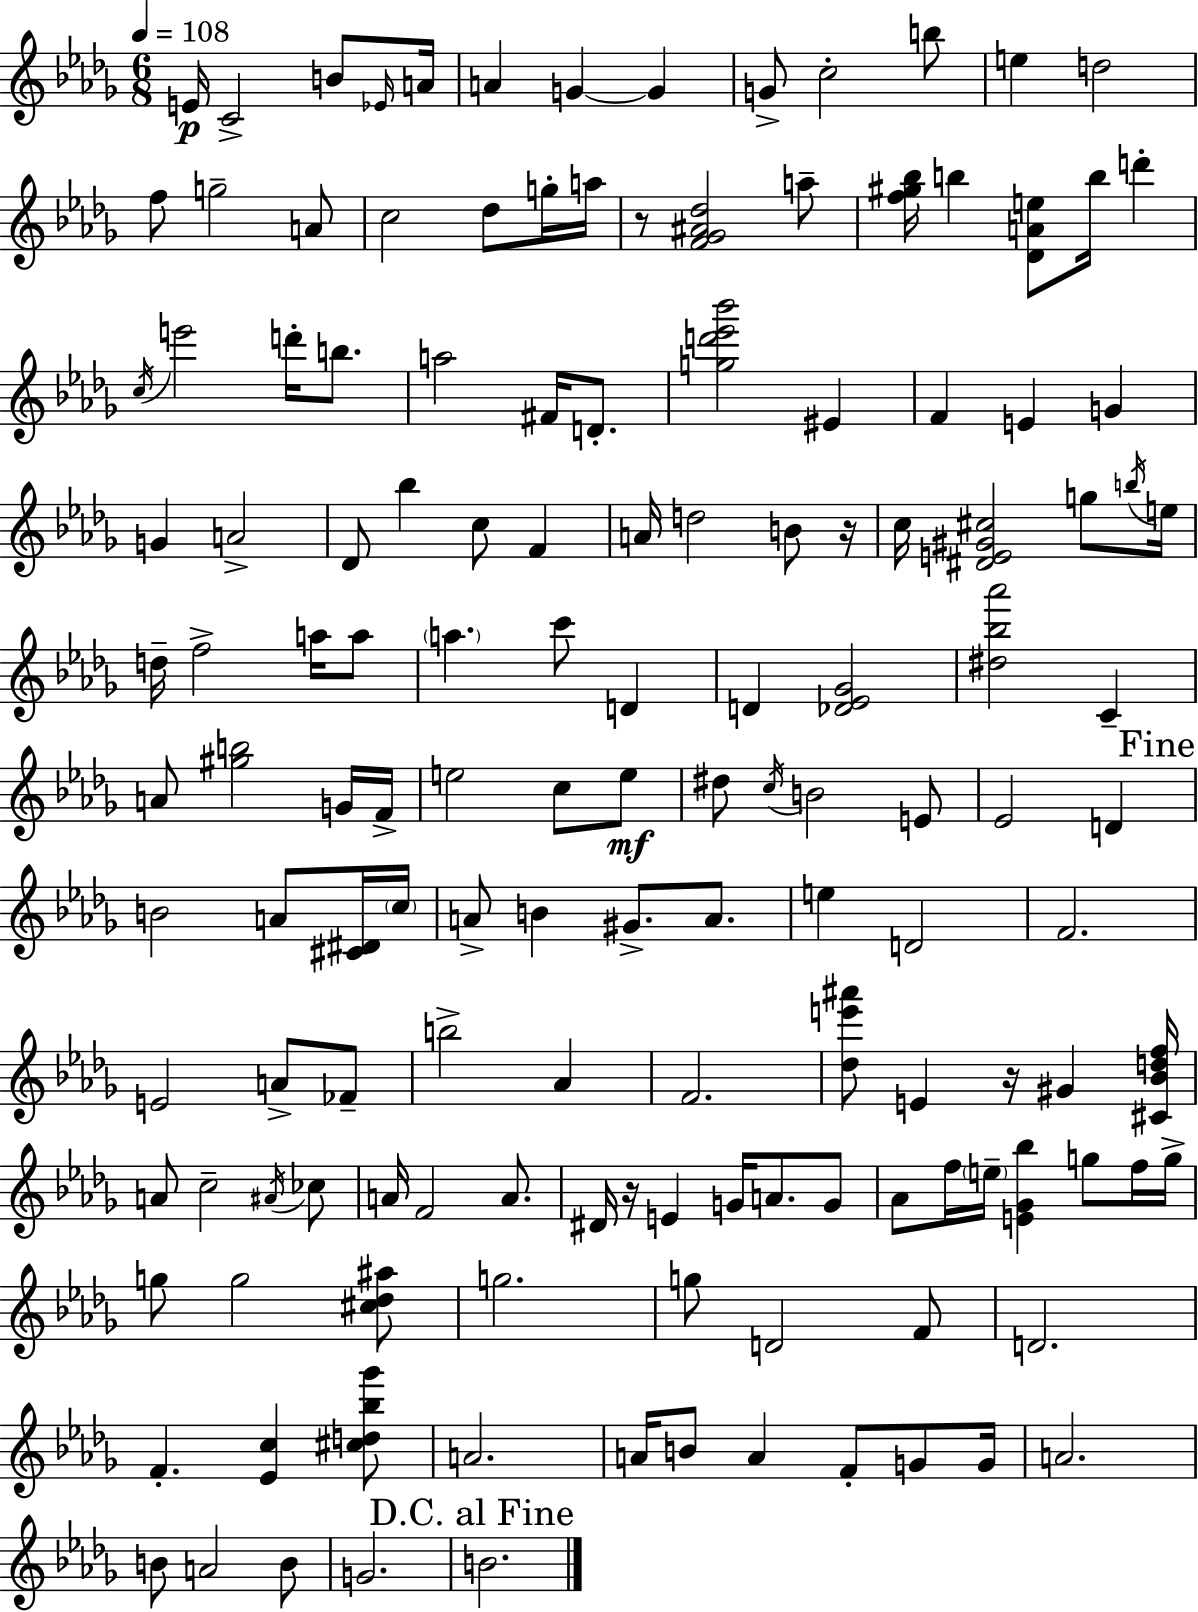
E4/s C4/h B4/e {Eb4/s} A4/s A4/q G4/q G4/q G4/e C5/h B5/e E5/q D5/h F5/e G5/h A4/e C5/h Db5/e G5/s A5/s R/e [F4,Gb4,A#4,Db5]/h A5/e [F5,G#5,Bb5]/s B5/q [Db4,A4,E5]/e B5/s D6/q {C5/s} E6/h D6/s B5/e. A5/h F#4/s D4/e. [G5,D6,Eb6,Bb6]/h E#4/q F4/q E4/q G4/q G4/q A4/h Db4/e Bb5/q C5/e F4/q A4/s D5/h B4/e R/s C5/s [D#4,E4,G#4,C#5]/h G5/e {B5/s} E5/s D5/s F5/h A5/s A5/e A5/q. C6/e D4/q D4/q [Db4,Eb4,Gb4]/h [D#5,Bb5,Ab6]/h C4/q A4/e [G#5,B5]/h G4/s F4/s E5/h C5/e E5/e D#5/e {C5/s} B4/h E4/e Eb4/h D4/q B4/h A4/e [C#4,D#4]/s C5/s A4/e B4/q G#4/e. A4/e. E5/q D4/h F4/h. E4/h A4/e Fb4/e B5/h Ab4/q F4/h. [Db5,E6,A#6]/e E4/q R/s G#4/q [C#4,Bb4,D5,F5]/s A4/e C5/h {A#4/s} Cb5/e A4/s F4/h A4/e. D#4/s R/s E4/q G4/s A4/e. G4/e Ab4/e F5/s E5/s [E4,Gb4,Bb5]/q G5/e F5/s G5/s G5/e G5/h [C#5,Db5,A#5]/e G5/h. G5/e D4/h F4/e D4/h. F4/q. [Eb4,C5]/q [C#5,D5,Bb5,Gb6]/e A4/h. A4/s B4/e A4/q F4/e G4/e G4/s A4/h. B4/e A4/h B4/e G4/h. B4/h.